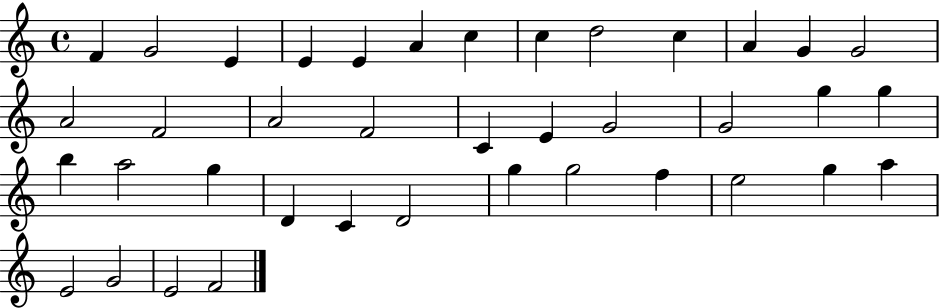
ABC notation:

X:1
T:
M:C
L:1/8
K:C
F2 G4 E2 | E2 E2 A2 c2 | c2 d4 c2 | A2 G2 G4 |
A4 F4 | A4 F4 | C2 E2 G4 | G4 g2 g2 |
b2 a4 g2 | D2 C2 D4 | g2 g4 f2 | e4 g2 a2 |
E4 G4 | E4 F4 |]